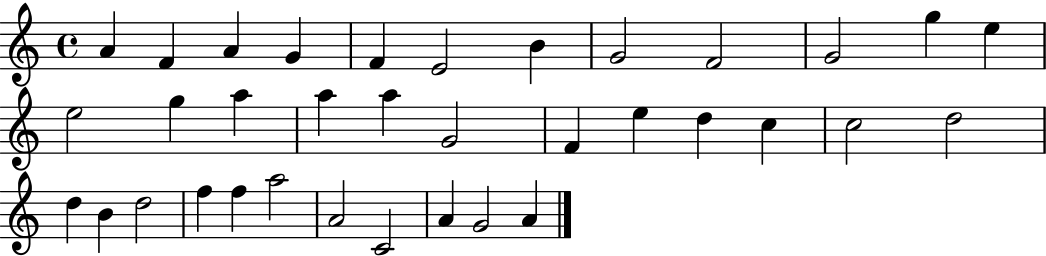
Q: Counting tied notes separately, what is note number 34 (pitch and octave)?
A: G4